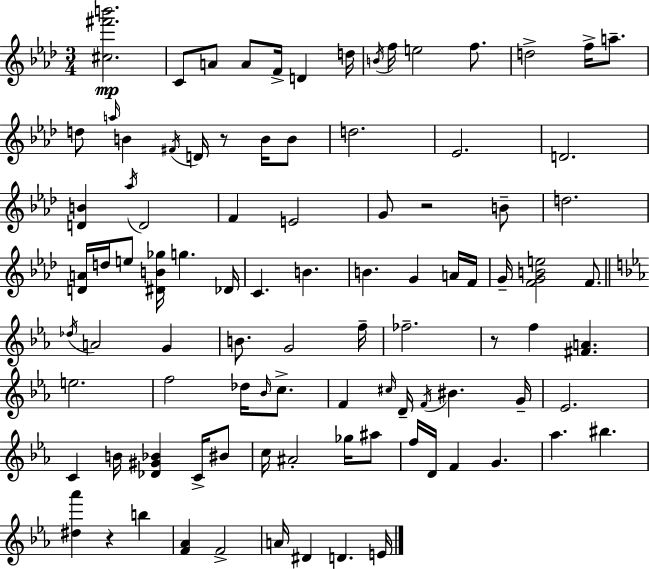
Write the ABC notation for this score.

X:1
T:
M:3/4
L:1/8
K:Fm
!mp![^c^f'=b']6 | C =A =A !accent!F/2 =D2 =d/2 | {/=B/2} f/2 =e4 f3/2 | !accent!=d4 !accent!f/2 !tenuto!=a3/2 |
=d {=a/2} =B2 {/^F/2} =D/2 z =B/2 =B | =d6 | E6 | =D6 |
[=D=B]2 {/a/2} =D4 | F2 =E4 | G z4 !tenuto!=B | =d6 |
[=D=A]/2 =d/2 =e [^D=B_g]/2 =g3 _D/2 | C3 =B3 | =B3 G2 =A/2 F/2 | !tenuto!G/2 [FG=B=e]4 F3/2 ||
K:Eb
{/_d/2} =A4 G2 | =B3/2 G4 !tenuto!f/2 | !tenuto!_f6 | z f2 [^F=A]3 |
=e6 | f4 _d/2 {B/2} !accent!c3/2 | F2 {^c/2} !tenuto!D/2 {/F/2} ^B3 !tenuto!G/2 | E6 |
C2 =B/2 [_D^G_B]2 !accent!C/2 ^B | c/2 .^A4 _g/2 ^a | f/2 D/2 F2 G3 | a3 ^b3 |
[^da']2 z2 =b2 | [FA]2 !accent!F4 | =A/2 ^D2 =D3 =E/2 |]